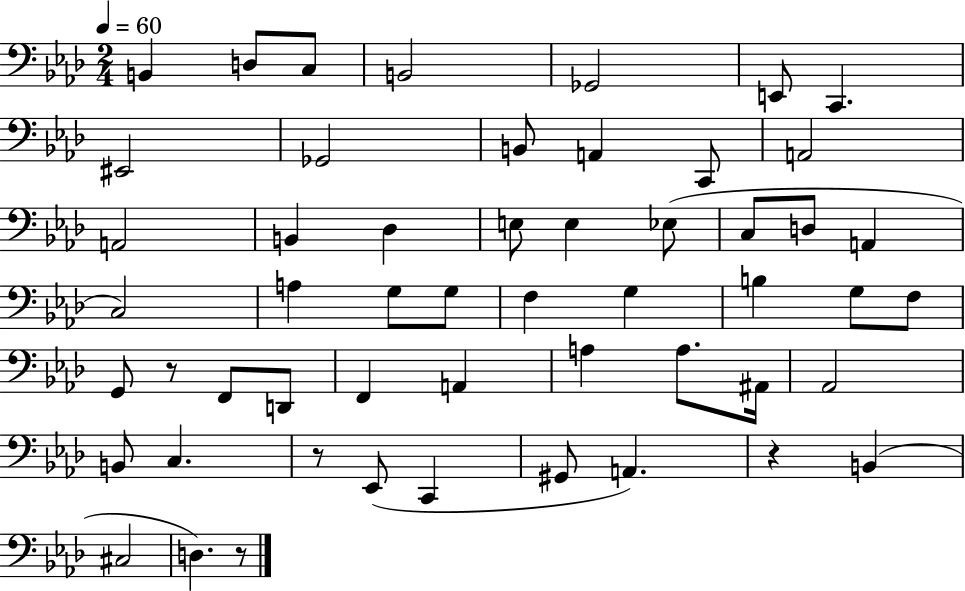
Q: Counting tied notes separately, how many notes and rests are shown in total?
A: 53